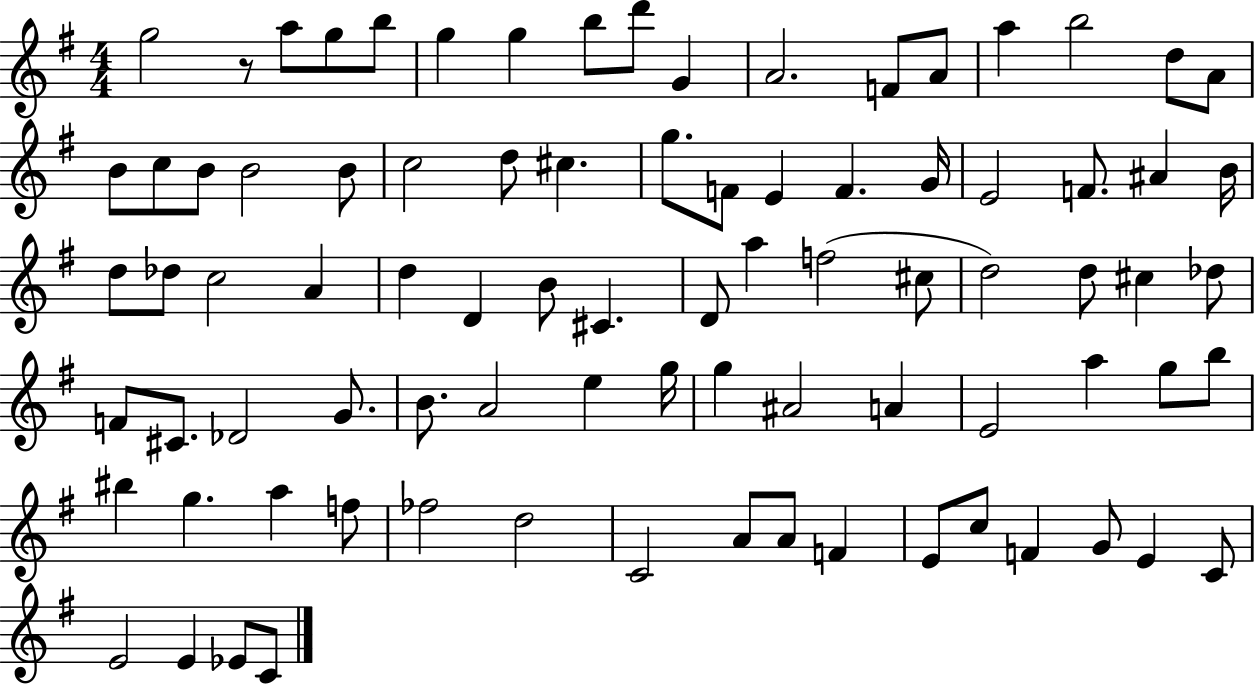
G5/h R/e A5/e G5/e B5/e G5/q G5/q B5/e D6/e G4/q A4/h. F4/e A4/e A5/q B5/h D5/e A4/e B4/e C5/e B4/e B4/h B4/e C5/h D5/e C#5/q. G5/e. F4/e E4/q F4/q. G4/s E4/h F4/e. A#4/q B4/s D5/e Db5/e C5/h A4/q D5/q D4/q B4/e C#4/q. D4/e A5/q F5/h C#5/e D5/h D5/e C#5/q Db5/e F4/e C#4/e. Db4/h G4/e. B4/e. A4/h E5/q G5/s G5/q A#4/h A4/q E4/h A5/q G5/e B5/e B#5/q G5/q. A5/q F5/e Fb5/h D5/h C4/h A4/e A4/e F4/q E4/e C5/e F4/q G4/e E4/q C4/e E4/h E4/q Eb4/e C4/e